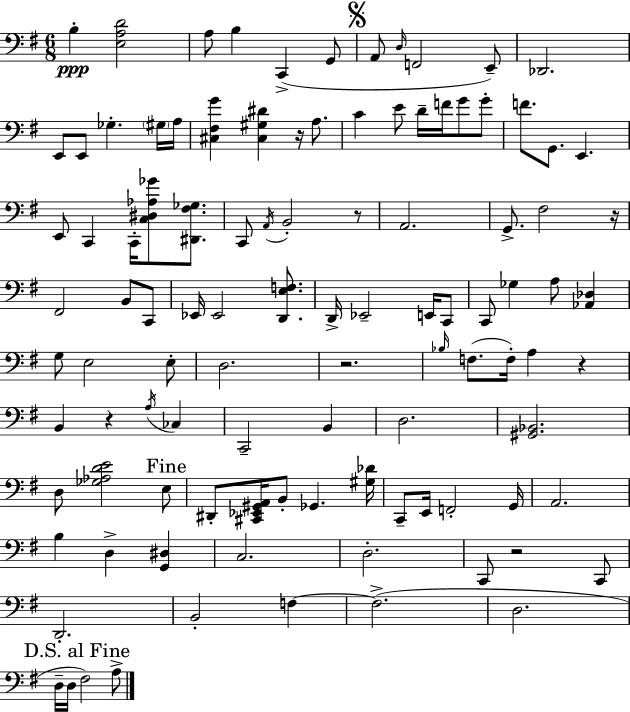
B3/q [E3,A3,D4]/h A3/e B3/q C2/q G2/e A2/e {D3/s} F2/h E2/e Db2/h. E2/e E2/e Gb3/q. G#3/s A3/s [C#3,F#3,G4]/q [C#3,G#3,D#4]/q R/s A3/e. C4/q E4/e D4/s F4/s G4/e G4/e F4/e. G2/e. E2/q. E2/e C2/q C2/s [C3,D#3,Ab3,Gb4]/e [D#2,F#3,Gb3]/e. C2/e {A2/s} B2/h R/e A2/h. G2/e. F#3/h R/s F#2/h B2/e C2/e Eb2/s Eb2/h [D2,E3,F3]/e. D2/s Eb2/h E2/s C2/e C2/e Gb3/q A3/e [Ab2,Db3]/q G3/e E3/h E3/e D3/h. R/h. {Bb3/s} F3/e. F3/s A3/q R/q B2/q R/q {A3/s} Cb3/q C2/h B2/q D3/h. [G#2,Bb2]/h. D3/e [Gb3,Ab3,D4,E4]/h E3/e D#2/e [C#2,Eb2,G#2,A2]/s B2/e Gb2/q. [G#3,Db4]/s C2/e E2/s F2/h G2/s A2/h. B3/q D3/q [G2,D#3]/q C3/h. D3/h. C2/e R/h C2/e D2/h. B2/h F3/q F3/h. D3/h. D3/s D3/s F#3/h A3/e